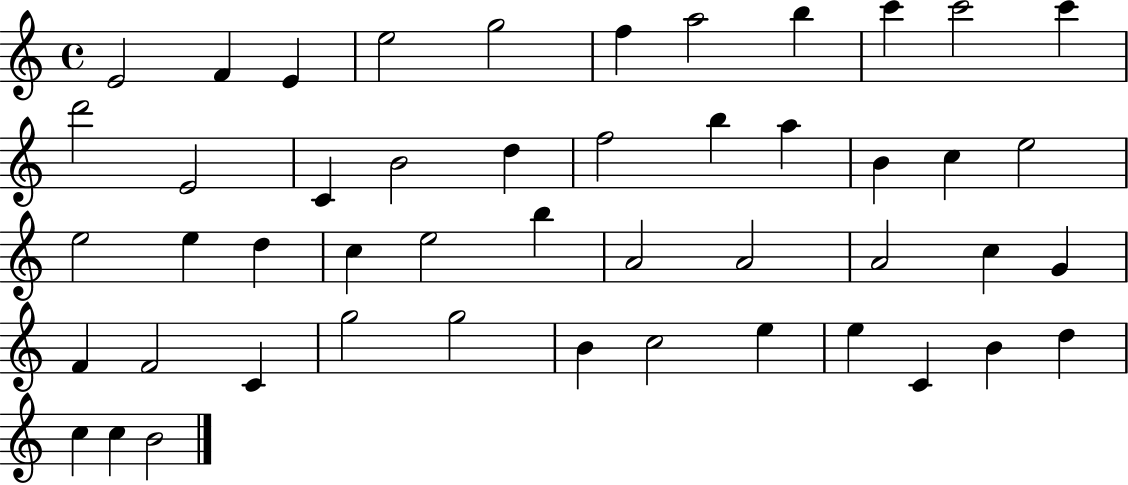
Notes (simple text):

E4/h F4/q E4/q E5/h G5/h F5/q A5/h B5/q C6/q C6/h C6/q D6/h E4/h C4/q B4/h D5/q F5/h B5/q A5/q B4/q C5/q E5/h E5/h E5/q D5/q C5/q E5/h B5/q A4/h A4/h A4/h C5/q G4/q F4/q F4/h C4/q G5/h G5/h B4/q C5/h E5/q E5/q C4/q B4/q D5/q C5/q C5/q B4/h